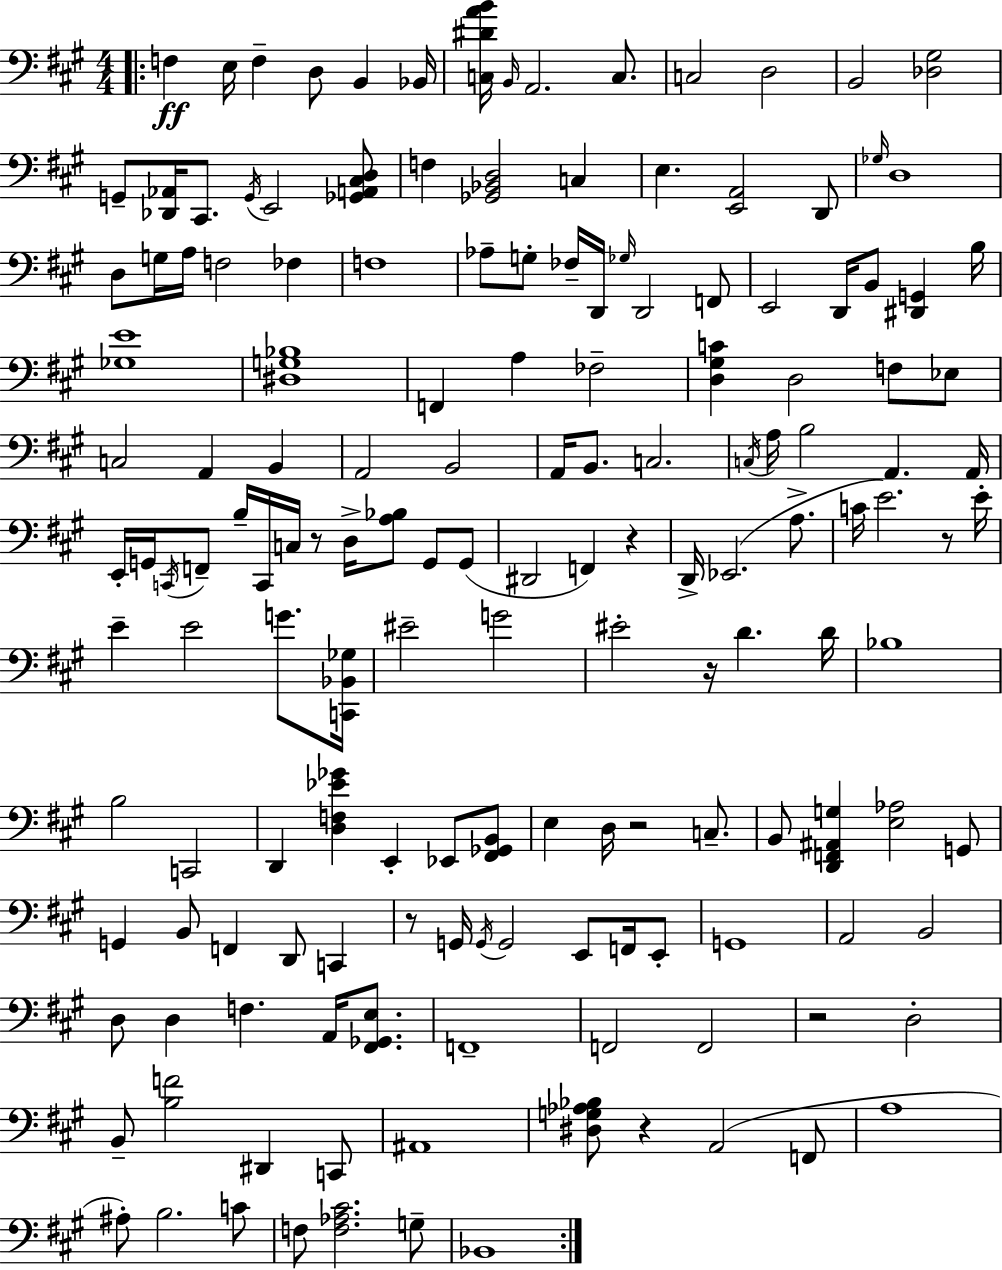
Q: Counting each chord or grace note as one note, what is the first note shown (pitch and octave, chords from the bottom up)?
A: F3